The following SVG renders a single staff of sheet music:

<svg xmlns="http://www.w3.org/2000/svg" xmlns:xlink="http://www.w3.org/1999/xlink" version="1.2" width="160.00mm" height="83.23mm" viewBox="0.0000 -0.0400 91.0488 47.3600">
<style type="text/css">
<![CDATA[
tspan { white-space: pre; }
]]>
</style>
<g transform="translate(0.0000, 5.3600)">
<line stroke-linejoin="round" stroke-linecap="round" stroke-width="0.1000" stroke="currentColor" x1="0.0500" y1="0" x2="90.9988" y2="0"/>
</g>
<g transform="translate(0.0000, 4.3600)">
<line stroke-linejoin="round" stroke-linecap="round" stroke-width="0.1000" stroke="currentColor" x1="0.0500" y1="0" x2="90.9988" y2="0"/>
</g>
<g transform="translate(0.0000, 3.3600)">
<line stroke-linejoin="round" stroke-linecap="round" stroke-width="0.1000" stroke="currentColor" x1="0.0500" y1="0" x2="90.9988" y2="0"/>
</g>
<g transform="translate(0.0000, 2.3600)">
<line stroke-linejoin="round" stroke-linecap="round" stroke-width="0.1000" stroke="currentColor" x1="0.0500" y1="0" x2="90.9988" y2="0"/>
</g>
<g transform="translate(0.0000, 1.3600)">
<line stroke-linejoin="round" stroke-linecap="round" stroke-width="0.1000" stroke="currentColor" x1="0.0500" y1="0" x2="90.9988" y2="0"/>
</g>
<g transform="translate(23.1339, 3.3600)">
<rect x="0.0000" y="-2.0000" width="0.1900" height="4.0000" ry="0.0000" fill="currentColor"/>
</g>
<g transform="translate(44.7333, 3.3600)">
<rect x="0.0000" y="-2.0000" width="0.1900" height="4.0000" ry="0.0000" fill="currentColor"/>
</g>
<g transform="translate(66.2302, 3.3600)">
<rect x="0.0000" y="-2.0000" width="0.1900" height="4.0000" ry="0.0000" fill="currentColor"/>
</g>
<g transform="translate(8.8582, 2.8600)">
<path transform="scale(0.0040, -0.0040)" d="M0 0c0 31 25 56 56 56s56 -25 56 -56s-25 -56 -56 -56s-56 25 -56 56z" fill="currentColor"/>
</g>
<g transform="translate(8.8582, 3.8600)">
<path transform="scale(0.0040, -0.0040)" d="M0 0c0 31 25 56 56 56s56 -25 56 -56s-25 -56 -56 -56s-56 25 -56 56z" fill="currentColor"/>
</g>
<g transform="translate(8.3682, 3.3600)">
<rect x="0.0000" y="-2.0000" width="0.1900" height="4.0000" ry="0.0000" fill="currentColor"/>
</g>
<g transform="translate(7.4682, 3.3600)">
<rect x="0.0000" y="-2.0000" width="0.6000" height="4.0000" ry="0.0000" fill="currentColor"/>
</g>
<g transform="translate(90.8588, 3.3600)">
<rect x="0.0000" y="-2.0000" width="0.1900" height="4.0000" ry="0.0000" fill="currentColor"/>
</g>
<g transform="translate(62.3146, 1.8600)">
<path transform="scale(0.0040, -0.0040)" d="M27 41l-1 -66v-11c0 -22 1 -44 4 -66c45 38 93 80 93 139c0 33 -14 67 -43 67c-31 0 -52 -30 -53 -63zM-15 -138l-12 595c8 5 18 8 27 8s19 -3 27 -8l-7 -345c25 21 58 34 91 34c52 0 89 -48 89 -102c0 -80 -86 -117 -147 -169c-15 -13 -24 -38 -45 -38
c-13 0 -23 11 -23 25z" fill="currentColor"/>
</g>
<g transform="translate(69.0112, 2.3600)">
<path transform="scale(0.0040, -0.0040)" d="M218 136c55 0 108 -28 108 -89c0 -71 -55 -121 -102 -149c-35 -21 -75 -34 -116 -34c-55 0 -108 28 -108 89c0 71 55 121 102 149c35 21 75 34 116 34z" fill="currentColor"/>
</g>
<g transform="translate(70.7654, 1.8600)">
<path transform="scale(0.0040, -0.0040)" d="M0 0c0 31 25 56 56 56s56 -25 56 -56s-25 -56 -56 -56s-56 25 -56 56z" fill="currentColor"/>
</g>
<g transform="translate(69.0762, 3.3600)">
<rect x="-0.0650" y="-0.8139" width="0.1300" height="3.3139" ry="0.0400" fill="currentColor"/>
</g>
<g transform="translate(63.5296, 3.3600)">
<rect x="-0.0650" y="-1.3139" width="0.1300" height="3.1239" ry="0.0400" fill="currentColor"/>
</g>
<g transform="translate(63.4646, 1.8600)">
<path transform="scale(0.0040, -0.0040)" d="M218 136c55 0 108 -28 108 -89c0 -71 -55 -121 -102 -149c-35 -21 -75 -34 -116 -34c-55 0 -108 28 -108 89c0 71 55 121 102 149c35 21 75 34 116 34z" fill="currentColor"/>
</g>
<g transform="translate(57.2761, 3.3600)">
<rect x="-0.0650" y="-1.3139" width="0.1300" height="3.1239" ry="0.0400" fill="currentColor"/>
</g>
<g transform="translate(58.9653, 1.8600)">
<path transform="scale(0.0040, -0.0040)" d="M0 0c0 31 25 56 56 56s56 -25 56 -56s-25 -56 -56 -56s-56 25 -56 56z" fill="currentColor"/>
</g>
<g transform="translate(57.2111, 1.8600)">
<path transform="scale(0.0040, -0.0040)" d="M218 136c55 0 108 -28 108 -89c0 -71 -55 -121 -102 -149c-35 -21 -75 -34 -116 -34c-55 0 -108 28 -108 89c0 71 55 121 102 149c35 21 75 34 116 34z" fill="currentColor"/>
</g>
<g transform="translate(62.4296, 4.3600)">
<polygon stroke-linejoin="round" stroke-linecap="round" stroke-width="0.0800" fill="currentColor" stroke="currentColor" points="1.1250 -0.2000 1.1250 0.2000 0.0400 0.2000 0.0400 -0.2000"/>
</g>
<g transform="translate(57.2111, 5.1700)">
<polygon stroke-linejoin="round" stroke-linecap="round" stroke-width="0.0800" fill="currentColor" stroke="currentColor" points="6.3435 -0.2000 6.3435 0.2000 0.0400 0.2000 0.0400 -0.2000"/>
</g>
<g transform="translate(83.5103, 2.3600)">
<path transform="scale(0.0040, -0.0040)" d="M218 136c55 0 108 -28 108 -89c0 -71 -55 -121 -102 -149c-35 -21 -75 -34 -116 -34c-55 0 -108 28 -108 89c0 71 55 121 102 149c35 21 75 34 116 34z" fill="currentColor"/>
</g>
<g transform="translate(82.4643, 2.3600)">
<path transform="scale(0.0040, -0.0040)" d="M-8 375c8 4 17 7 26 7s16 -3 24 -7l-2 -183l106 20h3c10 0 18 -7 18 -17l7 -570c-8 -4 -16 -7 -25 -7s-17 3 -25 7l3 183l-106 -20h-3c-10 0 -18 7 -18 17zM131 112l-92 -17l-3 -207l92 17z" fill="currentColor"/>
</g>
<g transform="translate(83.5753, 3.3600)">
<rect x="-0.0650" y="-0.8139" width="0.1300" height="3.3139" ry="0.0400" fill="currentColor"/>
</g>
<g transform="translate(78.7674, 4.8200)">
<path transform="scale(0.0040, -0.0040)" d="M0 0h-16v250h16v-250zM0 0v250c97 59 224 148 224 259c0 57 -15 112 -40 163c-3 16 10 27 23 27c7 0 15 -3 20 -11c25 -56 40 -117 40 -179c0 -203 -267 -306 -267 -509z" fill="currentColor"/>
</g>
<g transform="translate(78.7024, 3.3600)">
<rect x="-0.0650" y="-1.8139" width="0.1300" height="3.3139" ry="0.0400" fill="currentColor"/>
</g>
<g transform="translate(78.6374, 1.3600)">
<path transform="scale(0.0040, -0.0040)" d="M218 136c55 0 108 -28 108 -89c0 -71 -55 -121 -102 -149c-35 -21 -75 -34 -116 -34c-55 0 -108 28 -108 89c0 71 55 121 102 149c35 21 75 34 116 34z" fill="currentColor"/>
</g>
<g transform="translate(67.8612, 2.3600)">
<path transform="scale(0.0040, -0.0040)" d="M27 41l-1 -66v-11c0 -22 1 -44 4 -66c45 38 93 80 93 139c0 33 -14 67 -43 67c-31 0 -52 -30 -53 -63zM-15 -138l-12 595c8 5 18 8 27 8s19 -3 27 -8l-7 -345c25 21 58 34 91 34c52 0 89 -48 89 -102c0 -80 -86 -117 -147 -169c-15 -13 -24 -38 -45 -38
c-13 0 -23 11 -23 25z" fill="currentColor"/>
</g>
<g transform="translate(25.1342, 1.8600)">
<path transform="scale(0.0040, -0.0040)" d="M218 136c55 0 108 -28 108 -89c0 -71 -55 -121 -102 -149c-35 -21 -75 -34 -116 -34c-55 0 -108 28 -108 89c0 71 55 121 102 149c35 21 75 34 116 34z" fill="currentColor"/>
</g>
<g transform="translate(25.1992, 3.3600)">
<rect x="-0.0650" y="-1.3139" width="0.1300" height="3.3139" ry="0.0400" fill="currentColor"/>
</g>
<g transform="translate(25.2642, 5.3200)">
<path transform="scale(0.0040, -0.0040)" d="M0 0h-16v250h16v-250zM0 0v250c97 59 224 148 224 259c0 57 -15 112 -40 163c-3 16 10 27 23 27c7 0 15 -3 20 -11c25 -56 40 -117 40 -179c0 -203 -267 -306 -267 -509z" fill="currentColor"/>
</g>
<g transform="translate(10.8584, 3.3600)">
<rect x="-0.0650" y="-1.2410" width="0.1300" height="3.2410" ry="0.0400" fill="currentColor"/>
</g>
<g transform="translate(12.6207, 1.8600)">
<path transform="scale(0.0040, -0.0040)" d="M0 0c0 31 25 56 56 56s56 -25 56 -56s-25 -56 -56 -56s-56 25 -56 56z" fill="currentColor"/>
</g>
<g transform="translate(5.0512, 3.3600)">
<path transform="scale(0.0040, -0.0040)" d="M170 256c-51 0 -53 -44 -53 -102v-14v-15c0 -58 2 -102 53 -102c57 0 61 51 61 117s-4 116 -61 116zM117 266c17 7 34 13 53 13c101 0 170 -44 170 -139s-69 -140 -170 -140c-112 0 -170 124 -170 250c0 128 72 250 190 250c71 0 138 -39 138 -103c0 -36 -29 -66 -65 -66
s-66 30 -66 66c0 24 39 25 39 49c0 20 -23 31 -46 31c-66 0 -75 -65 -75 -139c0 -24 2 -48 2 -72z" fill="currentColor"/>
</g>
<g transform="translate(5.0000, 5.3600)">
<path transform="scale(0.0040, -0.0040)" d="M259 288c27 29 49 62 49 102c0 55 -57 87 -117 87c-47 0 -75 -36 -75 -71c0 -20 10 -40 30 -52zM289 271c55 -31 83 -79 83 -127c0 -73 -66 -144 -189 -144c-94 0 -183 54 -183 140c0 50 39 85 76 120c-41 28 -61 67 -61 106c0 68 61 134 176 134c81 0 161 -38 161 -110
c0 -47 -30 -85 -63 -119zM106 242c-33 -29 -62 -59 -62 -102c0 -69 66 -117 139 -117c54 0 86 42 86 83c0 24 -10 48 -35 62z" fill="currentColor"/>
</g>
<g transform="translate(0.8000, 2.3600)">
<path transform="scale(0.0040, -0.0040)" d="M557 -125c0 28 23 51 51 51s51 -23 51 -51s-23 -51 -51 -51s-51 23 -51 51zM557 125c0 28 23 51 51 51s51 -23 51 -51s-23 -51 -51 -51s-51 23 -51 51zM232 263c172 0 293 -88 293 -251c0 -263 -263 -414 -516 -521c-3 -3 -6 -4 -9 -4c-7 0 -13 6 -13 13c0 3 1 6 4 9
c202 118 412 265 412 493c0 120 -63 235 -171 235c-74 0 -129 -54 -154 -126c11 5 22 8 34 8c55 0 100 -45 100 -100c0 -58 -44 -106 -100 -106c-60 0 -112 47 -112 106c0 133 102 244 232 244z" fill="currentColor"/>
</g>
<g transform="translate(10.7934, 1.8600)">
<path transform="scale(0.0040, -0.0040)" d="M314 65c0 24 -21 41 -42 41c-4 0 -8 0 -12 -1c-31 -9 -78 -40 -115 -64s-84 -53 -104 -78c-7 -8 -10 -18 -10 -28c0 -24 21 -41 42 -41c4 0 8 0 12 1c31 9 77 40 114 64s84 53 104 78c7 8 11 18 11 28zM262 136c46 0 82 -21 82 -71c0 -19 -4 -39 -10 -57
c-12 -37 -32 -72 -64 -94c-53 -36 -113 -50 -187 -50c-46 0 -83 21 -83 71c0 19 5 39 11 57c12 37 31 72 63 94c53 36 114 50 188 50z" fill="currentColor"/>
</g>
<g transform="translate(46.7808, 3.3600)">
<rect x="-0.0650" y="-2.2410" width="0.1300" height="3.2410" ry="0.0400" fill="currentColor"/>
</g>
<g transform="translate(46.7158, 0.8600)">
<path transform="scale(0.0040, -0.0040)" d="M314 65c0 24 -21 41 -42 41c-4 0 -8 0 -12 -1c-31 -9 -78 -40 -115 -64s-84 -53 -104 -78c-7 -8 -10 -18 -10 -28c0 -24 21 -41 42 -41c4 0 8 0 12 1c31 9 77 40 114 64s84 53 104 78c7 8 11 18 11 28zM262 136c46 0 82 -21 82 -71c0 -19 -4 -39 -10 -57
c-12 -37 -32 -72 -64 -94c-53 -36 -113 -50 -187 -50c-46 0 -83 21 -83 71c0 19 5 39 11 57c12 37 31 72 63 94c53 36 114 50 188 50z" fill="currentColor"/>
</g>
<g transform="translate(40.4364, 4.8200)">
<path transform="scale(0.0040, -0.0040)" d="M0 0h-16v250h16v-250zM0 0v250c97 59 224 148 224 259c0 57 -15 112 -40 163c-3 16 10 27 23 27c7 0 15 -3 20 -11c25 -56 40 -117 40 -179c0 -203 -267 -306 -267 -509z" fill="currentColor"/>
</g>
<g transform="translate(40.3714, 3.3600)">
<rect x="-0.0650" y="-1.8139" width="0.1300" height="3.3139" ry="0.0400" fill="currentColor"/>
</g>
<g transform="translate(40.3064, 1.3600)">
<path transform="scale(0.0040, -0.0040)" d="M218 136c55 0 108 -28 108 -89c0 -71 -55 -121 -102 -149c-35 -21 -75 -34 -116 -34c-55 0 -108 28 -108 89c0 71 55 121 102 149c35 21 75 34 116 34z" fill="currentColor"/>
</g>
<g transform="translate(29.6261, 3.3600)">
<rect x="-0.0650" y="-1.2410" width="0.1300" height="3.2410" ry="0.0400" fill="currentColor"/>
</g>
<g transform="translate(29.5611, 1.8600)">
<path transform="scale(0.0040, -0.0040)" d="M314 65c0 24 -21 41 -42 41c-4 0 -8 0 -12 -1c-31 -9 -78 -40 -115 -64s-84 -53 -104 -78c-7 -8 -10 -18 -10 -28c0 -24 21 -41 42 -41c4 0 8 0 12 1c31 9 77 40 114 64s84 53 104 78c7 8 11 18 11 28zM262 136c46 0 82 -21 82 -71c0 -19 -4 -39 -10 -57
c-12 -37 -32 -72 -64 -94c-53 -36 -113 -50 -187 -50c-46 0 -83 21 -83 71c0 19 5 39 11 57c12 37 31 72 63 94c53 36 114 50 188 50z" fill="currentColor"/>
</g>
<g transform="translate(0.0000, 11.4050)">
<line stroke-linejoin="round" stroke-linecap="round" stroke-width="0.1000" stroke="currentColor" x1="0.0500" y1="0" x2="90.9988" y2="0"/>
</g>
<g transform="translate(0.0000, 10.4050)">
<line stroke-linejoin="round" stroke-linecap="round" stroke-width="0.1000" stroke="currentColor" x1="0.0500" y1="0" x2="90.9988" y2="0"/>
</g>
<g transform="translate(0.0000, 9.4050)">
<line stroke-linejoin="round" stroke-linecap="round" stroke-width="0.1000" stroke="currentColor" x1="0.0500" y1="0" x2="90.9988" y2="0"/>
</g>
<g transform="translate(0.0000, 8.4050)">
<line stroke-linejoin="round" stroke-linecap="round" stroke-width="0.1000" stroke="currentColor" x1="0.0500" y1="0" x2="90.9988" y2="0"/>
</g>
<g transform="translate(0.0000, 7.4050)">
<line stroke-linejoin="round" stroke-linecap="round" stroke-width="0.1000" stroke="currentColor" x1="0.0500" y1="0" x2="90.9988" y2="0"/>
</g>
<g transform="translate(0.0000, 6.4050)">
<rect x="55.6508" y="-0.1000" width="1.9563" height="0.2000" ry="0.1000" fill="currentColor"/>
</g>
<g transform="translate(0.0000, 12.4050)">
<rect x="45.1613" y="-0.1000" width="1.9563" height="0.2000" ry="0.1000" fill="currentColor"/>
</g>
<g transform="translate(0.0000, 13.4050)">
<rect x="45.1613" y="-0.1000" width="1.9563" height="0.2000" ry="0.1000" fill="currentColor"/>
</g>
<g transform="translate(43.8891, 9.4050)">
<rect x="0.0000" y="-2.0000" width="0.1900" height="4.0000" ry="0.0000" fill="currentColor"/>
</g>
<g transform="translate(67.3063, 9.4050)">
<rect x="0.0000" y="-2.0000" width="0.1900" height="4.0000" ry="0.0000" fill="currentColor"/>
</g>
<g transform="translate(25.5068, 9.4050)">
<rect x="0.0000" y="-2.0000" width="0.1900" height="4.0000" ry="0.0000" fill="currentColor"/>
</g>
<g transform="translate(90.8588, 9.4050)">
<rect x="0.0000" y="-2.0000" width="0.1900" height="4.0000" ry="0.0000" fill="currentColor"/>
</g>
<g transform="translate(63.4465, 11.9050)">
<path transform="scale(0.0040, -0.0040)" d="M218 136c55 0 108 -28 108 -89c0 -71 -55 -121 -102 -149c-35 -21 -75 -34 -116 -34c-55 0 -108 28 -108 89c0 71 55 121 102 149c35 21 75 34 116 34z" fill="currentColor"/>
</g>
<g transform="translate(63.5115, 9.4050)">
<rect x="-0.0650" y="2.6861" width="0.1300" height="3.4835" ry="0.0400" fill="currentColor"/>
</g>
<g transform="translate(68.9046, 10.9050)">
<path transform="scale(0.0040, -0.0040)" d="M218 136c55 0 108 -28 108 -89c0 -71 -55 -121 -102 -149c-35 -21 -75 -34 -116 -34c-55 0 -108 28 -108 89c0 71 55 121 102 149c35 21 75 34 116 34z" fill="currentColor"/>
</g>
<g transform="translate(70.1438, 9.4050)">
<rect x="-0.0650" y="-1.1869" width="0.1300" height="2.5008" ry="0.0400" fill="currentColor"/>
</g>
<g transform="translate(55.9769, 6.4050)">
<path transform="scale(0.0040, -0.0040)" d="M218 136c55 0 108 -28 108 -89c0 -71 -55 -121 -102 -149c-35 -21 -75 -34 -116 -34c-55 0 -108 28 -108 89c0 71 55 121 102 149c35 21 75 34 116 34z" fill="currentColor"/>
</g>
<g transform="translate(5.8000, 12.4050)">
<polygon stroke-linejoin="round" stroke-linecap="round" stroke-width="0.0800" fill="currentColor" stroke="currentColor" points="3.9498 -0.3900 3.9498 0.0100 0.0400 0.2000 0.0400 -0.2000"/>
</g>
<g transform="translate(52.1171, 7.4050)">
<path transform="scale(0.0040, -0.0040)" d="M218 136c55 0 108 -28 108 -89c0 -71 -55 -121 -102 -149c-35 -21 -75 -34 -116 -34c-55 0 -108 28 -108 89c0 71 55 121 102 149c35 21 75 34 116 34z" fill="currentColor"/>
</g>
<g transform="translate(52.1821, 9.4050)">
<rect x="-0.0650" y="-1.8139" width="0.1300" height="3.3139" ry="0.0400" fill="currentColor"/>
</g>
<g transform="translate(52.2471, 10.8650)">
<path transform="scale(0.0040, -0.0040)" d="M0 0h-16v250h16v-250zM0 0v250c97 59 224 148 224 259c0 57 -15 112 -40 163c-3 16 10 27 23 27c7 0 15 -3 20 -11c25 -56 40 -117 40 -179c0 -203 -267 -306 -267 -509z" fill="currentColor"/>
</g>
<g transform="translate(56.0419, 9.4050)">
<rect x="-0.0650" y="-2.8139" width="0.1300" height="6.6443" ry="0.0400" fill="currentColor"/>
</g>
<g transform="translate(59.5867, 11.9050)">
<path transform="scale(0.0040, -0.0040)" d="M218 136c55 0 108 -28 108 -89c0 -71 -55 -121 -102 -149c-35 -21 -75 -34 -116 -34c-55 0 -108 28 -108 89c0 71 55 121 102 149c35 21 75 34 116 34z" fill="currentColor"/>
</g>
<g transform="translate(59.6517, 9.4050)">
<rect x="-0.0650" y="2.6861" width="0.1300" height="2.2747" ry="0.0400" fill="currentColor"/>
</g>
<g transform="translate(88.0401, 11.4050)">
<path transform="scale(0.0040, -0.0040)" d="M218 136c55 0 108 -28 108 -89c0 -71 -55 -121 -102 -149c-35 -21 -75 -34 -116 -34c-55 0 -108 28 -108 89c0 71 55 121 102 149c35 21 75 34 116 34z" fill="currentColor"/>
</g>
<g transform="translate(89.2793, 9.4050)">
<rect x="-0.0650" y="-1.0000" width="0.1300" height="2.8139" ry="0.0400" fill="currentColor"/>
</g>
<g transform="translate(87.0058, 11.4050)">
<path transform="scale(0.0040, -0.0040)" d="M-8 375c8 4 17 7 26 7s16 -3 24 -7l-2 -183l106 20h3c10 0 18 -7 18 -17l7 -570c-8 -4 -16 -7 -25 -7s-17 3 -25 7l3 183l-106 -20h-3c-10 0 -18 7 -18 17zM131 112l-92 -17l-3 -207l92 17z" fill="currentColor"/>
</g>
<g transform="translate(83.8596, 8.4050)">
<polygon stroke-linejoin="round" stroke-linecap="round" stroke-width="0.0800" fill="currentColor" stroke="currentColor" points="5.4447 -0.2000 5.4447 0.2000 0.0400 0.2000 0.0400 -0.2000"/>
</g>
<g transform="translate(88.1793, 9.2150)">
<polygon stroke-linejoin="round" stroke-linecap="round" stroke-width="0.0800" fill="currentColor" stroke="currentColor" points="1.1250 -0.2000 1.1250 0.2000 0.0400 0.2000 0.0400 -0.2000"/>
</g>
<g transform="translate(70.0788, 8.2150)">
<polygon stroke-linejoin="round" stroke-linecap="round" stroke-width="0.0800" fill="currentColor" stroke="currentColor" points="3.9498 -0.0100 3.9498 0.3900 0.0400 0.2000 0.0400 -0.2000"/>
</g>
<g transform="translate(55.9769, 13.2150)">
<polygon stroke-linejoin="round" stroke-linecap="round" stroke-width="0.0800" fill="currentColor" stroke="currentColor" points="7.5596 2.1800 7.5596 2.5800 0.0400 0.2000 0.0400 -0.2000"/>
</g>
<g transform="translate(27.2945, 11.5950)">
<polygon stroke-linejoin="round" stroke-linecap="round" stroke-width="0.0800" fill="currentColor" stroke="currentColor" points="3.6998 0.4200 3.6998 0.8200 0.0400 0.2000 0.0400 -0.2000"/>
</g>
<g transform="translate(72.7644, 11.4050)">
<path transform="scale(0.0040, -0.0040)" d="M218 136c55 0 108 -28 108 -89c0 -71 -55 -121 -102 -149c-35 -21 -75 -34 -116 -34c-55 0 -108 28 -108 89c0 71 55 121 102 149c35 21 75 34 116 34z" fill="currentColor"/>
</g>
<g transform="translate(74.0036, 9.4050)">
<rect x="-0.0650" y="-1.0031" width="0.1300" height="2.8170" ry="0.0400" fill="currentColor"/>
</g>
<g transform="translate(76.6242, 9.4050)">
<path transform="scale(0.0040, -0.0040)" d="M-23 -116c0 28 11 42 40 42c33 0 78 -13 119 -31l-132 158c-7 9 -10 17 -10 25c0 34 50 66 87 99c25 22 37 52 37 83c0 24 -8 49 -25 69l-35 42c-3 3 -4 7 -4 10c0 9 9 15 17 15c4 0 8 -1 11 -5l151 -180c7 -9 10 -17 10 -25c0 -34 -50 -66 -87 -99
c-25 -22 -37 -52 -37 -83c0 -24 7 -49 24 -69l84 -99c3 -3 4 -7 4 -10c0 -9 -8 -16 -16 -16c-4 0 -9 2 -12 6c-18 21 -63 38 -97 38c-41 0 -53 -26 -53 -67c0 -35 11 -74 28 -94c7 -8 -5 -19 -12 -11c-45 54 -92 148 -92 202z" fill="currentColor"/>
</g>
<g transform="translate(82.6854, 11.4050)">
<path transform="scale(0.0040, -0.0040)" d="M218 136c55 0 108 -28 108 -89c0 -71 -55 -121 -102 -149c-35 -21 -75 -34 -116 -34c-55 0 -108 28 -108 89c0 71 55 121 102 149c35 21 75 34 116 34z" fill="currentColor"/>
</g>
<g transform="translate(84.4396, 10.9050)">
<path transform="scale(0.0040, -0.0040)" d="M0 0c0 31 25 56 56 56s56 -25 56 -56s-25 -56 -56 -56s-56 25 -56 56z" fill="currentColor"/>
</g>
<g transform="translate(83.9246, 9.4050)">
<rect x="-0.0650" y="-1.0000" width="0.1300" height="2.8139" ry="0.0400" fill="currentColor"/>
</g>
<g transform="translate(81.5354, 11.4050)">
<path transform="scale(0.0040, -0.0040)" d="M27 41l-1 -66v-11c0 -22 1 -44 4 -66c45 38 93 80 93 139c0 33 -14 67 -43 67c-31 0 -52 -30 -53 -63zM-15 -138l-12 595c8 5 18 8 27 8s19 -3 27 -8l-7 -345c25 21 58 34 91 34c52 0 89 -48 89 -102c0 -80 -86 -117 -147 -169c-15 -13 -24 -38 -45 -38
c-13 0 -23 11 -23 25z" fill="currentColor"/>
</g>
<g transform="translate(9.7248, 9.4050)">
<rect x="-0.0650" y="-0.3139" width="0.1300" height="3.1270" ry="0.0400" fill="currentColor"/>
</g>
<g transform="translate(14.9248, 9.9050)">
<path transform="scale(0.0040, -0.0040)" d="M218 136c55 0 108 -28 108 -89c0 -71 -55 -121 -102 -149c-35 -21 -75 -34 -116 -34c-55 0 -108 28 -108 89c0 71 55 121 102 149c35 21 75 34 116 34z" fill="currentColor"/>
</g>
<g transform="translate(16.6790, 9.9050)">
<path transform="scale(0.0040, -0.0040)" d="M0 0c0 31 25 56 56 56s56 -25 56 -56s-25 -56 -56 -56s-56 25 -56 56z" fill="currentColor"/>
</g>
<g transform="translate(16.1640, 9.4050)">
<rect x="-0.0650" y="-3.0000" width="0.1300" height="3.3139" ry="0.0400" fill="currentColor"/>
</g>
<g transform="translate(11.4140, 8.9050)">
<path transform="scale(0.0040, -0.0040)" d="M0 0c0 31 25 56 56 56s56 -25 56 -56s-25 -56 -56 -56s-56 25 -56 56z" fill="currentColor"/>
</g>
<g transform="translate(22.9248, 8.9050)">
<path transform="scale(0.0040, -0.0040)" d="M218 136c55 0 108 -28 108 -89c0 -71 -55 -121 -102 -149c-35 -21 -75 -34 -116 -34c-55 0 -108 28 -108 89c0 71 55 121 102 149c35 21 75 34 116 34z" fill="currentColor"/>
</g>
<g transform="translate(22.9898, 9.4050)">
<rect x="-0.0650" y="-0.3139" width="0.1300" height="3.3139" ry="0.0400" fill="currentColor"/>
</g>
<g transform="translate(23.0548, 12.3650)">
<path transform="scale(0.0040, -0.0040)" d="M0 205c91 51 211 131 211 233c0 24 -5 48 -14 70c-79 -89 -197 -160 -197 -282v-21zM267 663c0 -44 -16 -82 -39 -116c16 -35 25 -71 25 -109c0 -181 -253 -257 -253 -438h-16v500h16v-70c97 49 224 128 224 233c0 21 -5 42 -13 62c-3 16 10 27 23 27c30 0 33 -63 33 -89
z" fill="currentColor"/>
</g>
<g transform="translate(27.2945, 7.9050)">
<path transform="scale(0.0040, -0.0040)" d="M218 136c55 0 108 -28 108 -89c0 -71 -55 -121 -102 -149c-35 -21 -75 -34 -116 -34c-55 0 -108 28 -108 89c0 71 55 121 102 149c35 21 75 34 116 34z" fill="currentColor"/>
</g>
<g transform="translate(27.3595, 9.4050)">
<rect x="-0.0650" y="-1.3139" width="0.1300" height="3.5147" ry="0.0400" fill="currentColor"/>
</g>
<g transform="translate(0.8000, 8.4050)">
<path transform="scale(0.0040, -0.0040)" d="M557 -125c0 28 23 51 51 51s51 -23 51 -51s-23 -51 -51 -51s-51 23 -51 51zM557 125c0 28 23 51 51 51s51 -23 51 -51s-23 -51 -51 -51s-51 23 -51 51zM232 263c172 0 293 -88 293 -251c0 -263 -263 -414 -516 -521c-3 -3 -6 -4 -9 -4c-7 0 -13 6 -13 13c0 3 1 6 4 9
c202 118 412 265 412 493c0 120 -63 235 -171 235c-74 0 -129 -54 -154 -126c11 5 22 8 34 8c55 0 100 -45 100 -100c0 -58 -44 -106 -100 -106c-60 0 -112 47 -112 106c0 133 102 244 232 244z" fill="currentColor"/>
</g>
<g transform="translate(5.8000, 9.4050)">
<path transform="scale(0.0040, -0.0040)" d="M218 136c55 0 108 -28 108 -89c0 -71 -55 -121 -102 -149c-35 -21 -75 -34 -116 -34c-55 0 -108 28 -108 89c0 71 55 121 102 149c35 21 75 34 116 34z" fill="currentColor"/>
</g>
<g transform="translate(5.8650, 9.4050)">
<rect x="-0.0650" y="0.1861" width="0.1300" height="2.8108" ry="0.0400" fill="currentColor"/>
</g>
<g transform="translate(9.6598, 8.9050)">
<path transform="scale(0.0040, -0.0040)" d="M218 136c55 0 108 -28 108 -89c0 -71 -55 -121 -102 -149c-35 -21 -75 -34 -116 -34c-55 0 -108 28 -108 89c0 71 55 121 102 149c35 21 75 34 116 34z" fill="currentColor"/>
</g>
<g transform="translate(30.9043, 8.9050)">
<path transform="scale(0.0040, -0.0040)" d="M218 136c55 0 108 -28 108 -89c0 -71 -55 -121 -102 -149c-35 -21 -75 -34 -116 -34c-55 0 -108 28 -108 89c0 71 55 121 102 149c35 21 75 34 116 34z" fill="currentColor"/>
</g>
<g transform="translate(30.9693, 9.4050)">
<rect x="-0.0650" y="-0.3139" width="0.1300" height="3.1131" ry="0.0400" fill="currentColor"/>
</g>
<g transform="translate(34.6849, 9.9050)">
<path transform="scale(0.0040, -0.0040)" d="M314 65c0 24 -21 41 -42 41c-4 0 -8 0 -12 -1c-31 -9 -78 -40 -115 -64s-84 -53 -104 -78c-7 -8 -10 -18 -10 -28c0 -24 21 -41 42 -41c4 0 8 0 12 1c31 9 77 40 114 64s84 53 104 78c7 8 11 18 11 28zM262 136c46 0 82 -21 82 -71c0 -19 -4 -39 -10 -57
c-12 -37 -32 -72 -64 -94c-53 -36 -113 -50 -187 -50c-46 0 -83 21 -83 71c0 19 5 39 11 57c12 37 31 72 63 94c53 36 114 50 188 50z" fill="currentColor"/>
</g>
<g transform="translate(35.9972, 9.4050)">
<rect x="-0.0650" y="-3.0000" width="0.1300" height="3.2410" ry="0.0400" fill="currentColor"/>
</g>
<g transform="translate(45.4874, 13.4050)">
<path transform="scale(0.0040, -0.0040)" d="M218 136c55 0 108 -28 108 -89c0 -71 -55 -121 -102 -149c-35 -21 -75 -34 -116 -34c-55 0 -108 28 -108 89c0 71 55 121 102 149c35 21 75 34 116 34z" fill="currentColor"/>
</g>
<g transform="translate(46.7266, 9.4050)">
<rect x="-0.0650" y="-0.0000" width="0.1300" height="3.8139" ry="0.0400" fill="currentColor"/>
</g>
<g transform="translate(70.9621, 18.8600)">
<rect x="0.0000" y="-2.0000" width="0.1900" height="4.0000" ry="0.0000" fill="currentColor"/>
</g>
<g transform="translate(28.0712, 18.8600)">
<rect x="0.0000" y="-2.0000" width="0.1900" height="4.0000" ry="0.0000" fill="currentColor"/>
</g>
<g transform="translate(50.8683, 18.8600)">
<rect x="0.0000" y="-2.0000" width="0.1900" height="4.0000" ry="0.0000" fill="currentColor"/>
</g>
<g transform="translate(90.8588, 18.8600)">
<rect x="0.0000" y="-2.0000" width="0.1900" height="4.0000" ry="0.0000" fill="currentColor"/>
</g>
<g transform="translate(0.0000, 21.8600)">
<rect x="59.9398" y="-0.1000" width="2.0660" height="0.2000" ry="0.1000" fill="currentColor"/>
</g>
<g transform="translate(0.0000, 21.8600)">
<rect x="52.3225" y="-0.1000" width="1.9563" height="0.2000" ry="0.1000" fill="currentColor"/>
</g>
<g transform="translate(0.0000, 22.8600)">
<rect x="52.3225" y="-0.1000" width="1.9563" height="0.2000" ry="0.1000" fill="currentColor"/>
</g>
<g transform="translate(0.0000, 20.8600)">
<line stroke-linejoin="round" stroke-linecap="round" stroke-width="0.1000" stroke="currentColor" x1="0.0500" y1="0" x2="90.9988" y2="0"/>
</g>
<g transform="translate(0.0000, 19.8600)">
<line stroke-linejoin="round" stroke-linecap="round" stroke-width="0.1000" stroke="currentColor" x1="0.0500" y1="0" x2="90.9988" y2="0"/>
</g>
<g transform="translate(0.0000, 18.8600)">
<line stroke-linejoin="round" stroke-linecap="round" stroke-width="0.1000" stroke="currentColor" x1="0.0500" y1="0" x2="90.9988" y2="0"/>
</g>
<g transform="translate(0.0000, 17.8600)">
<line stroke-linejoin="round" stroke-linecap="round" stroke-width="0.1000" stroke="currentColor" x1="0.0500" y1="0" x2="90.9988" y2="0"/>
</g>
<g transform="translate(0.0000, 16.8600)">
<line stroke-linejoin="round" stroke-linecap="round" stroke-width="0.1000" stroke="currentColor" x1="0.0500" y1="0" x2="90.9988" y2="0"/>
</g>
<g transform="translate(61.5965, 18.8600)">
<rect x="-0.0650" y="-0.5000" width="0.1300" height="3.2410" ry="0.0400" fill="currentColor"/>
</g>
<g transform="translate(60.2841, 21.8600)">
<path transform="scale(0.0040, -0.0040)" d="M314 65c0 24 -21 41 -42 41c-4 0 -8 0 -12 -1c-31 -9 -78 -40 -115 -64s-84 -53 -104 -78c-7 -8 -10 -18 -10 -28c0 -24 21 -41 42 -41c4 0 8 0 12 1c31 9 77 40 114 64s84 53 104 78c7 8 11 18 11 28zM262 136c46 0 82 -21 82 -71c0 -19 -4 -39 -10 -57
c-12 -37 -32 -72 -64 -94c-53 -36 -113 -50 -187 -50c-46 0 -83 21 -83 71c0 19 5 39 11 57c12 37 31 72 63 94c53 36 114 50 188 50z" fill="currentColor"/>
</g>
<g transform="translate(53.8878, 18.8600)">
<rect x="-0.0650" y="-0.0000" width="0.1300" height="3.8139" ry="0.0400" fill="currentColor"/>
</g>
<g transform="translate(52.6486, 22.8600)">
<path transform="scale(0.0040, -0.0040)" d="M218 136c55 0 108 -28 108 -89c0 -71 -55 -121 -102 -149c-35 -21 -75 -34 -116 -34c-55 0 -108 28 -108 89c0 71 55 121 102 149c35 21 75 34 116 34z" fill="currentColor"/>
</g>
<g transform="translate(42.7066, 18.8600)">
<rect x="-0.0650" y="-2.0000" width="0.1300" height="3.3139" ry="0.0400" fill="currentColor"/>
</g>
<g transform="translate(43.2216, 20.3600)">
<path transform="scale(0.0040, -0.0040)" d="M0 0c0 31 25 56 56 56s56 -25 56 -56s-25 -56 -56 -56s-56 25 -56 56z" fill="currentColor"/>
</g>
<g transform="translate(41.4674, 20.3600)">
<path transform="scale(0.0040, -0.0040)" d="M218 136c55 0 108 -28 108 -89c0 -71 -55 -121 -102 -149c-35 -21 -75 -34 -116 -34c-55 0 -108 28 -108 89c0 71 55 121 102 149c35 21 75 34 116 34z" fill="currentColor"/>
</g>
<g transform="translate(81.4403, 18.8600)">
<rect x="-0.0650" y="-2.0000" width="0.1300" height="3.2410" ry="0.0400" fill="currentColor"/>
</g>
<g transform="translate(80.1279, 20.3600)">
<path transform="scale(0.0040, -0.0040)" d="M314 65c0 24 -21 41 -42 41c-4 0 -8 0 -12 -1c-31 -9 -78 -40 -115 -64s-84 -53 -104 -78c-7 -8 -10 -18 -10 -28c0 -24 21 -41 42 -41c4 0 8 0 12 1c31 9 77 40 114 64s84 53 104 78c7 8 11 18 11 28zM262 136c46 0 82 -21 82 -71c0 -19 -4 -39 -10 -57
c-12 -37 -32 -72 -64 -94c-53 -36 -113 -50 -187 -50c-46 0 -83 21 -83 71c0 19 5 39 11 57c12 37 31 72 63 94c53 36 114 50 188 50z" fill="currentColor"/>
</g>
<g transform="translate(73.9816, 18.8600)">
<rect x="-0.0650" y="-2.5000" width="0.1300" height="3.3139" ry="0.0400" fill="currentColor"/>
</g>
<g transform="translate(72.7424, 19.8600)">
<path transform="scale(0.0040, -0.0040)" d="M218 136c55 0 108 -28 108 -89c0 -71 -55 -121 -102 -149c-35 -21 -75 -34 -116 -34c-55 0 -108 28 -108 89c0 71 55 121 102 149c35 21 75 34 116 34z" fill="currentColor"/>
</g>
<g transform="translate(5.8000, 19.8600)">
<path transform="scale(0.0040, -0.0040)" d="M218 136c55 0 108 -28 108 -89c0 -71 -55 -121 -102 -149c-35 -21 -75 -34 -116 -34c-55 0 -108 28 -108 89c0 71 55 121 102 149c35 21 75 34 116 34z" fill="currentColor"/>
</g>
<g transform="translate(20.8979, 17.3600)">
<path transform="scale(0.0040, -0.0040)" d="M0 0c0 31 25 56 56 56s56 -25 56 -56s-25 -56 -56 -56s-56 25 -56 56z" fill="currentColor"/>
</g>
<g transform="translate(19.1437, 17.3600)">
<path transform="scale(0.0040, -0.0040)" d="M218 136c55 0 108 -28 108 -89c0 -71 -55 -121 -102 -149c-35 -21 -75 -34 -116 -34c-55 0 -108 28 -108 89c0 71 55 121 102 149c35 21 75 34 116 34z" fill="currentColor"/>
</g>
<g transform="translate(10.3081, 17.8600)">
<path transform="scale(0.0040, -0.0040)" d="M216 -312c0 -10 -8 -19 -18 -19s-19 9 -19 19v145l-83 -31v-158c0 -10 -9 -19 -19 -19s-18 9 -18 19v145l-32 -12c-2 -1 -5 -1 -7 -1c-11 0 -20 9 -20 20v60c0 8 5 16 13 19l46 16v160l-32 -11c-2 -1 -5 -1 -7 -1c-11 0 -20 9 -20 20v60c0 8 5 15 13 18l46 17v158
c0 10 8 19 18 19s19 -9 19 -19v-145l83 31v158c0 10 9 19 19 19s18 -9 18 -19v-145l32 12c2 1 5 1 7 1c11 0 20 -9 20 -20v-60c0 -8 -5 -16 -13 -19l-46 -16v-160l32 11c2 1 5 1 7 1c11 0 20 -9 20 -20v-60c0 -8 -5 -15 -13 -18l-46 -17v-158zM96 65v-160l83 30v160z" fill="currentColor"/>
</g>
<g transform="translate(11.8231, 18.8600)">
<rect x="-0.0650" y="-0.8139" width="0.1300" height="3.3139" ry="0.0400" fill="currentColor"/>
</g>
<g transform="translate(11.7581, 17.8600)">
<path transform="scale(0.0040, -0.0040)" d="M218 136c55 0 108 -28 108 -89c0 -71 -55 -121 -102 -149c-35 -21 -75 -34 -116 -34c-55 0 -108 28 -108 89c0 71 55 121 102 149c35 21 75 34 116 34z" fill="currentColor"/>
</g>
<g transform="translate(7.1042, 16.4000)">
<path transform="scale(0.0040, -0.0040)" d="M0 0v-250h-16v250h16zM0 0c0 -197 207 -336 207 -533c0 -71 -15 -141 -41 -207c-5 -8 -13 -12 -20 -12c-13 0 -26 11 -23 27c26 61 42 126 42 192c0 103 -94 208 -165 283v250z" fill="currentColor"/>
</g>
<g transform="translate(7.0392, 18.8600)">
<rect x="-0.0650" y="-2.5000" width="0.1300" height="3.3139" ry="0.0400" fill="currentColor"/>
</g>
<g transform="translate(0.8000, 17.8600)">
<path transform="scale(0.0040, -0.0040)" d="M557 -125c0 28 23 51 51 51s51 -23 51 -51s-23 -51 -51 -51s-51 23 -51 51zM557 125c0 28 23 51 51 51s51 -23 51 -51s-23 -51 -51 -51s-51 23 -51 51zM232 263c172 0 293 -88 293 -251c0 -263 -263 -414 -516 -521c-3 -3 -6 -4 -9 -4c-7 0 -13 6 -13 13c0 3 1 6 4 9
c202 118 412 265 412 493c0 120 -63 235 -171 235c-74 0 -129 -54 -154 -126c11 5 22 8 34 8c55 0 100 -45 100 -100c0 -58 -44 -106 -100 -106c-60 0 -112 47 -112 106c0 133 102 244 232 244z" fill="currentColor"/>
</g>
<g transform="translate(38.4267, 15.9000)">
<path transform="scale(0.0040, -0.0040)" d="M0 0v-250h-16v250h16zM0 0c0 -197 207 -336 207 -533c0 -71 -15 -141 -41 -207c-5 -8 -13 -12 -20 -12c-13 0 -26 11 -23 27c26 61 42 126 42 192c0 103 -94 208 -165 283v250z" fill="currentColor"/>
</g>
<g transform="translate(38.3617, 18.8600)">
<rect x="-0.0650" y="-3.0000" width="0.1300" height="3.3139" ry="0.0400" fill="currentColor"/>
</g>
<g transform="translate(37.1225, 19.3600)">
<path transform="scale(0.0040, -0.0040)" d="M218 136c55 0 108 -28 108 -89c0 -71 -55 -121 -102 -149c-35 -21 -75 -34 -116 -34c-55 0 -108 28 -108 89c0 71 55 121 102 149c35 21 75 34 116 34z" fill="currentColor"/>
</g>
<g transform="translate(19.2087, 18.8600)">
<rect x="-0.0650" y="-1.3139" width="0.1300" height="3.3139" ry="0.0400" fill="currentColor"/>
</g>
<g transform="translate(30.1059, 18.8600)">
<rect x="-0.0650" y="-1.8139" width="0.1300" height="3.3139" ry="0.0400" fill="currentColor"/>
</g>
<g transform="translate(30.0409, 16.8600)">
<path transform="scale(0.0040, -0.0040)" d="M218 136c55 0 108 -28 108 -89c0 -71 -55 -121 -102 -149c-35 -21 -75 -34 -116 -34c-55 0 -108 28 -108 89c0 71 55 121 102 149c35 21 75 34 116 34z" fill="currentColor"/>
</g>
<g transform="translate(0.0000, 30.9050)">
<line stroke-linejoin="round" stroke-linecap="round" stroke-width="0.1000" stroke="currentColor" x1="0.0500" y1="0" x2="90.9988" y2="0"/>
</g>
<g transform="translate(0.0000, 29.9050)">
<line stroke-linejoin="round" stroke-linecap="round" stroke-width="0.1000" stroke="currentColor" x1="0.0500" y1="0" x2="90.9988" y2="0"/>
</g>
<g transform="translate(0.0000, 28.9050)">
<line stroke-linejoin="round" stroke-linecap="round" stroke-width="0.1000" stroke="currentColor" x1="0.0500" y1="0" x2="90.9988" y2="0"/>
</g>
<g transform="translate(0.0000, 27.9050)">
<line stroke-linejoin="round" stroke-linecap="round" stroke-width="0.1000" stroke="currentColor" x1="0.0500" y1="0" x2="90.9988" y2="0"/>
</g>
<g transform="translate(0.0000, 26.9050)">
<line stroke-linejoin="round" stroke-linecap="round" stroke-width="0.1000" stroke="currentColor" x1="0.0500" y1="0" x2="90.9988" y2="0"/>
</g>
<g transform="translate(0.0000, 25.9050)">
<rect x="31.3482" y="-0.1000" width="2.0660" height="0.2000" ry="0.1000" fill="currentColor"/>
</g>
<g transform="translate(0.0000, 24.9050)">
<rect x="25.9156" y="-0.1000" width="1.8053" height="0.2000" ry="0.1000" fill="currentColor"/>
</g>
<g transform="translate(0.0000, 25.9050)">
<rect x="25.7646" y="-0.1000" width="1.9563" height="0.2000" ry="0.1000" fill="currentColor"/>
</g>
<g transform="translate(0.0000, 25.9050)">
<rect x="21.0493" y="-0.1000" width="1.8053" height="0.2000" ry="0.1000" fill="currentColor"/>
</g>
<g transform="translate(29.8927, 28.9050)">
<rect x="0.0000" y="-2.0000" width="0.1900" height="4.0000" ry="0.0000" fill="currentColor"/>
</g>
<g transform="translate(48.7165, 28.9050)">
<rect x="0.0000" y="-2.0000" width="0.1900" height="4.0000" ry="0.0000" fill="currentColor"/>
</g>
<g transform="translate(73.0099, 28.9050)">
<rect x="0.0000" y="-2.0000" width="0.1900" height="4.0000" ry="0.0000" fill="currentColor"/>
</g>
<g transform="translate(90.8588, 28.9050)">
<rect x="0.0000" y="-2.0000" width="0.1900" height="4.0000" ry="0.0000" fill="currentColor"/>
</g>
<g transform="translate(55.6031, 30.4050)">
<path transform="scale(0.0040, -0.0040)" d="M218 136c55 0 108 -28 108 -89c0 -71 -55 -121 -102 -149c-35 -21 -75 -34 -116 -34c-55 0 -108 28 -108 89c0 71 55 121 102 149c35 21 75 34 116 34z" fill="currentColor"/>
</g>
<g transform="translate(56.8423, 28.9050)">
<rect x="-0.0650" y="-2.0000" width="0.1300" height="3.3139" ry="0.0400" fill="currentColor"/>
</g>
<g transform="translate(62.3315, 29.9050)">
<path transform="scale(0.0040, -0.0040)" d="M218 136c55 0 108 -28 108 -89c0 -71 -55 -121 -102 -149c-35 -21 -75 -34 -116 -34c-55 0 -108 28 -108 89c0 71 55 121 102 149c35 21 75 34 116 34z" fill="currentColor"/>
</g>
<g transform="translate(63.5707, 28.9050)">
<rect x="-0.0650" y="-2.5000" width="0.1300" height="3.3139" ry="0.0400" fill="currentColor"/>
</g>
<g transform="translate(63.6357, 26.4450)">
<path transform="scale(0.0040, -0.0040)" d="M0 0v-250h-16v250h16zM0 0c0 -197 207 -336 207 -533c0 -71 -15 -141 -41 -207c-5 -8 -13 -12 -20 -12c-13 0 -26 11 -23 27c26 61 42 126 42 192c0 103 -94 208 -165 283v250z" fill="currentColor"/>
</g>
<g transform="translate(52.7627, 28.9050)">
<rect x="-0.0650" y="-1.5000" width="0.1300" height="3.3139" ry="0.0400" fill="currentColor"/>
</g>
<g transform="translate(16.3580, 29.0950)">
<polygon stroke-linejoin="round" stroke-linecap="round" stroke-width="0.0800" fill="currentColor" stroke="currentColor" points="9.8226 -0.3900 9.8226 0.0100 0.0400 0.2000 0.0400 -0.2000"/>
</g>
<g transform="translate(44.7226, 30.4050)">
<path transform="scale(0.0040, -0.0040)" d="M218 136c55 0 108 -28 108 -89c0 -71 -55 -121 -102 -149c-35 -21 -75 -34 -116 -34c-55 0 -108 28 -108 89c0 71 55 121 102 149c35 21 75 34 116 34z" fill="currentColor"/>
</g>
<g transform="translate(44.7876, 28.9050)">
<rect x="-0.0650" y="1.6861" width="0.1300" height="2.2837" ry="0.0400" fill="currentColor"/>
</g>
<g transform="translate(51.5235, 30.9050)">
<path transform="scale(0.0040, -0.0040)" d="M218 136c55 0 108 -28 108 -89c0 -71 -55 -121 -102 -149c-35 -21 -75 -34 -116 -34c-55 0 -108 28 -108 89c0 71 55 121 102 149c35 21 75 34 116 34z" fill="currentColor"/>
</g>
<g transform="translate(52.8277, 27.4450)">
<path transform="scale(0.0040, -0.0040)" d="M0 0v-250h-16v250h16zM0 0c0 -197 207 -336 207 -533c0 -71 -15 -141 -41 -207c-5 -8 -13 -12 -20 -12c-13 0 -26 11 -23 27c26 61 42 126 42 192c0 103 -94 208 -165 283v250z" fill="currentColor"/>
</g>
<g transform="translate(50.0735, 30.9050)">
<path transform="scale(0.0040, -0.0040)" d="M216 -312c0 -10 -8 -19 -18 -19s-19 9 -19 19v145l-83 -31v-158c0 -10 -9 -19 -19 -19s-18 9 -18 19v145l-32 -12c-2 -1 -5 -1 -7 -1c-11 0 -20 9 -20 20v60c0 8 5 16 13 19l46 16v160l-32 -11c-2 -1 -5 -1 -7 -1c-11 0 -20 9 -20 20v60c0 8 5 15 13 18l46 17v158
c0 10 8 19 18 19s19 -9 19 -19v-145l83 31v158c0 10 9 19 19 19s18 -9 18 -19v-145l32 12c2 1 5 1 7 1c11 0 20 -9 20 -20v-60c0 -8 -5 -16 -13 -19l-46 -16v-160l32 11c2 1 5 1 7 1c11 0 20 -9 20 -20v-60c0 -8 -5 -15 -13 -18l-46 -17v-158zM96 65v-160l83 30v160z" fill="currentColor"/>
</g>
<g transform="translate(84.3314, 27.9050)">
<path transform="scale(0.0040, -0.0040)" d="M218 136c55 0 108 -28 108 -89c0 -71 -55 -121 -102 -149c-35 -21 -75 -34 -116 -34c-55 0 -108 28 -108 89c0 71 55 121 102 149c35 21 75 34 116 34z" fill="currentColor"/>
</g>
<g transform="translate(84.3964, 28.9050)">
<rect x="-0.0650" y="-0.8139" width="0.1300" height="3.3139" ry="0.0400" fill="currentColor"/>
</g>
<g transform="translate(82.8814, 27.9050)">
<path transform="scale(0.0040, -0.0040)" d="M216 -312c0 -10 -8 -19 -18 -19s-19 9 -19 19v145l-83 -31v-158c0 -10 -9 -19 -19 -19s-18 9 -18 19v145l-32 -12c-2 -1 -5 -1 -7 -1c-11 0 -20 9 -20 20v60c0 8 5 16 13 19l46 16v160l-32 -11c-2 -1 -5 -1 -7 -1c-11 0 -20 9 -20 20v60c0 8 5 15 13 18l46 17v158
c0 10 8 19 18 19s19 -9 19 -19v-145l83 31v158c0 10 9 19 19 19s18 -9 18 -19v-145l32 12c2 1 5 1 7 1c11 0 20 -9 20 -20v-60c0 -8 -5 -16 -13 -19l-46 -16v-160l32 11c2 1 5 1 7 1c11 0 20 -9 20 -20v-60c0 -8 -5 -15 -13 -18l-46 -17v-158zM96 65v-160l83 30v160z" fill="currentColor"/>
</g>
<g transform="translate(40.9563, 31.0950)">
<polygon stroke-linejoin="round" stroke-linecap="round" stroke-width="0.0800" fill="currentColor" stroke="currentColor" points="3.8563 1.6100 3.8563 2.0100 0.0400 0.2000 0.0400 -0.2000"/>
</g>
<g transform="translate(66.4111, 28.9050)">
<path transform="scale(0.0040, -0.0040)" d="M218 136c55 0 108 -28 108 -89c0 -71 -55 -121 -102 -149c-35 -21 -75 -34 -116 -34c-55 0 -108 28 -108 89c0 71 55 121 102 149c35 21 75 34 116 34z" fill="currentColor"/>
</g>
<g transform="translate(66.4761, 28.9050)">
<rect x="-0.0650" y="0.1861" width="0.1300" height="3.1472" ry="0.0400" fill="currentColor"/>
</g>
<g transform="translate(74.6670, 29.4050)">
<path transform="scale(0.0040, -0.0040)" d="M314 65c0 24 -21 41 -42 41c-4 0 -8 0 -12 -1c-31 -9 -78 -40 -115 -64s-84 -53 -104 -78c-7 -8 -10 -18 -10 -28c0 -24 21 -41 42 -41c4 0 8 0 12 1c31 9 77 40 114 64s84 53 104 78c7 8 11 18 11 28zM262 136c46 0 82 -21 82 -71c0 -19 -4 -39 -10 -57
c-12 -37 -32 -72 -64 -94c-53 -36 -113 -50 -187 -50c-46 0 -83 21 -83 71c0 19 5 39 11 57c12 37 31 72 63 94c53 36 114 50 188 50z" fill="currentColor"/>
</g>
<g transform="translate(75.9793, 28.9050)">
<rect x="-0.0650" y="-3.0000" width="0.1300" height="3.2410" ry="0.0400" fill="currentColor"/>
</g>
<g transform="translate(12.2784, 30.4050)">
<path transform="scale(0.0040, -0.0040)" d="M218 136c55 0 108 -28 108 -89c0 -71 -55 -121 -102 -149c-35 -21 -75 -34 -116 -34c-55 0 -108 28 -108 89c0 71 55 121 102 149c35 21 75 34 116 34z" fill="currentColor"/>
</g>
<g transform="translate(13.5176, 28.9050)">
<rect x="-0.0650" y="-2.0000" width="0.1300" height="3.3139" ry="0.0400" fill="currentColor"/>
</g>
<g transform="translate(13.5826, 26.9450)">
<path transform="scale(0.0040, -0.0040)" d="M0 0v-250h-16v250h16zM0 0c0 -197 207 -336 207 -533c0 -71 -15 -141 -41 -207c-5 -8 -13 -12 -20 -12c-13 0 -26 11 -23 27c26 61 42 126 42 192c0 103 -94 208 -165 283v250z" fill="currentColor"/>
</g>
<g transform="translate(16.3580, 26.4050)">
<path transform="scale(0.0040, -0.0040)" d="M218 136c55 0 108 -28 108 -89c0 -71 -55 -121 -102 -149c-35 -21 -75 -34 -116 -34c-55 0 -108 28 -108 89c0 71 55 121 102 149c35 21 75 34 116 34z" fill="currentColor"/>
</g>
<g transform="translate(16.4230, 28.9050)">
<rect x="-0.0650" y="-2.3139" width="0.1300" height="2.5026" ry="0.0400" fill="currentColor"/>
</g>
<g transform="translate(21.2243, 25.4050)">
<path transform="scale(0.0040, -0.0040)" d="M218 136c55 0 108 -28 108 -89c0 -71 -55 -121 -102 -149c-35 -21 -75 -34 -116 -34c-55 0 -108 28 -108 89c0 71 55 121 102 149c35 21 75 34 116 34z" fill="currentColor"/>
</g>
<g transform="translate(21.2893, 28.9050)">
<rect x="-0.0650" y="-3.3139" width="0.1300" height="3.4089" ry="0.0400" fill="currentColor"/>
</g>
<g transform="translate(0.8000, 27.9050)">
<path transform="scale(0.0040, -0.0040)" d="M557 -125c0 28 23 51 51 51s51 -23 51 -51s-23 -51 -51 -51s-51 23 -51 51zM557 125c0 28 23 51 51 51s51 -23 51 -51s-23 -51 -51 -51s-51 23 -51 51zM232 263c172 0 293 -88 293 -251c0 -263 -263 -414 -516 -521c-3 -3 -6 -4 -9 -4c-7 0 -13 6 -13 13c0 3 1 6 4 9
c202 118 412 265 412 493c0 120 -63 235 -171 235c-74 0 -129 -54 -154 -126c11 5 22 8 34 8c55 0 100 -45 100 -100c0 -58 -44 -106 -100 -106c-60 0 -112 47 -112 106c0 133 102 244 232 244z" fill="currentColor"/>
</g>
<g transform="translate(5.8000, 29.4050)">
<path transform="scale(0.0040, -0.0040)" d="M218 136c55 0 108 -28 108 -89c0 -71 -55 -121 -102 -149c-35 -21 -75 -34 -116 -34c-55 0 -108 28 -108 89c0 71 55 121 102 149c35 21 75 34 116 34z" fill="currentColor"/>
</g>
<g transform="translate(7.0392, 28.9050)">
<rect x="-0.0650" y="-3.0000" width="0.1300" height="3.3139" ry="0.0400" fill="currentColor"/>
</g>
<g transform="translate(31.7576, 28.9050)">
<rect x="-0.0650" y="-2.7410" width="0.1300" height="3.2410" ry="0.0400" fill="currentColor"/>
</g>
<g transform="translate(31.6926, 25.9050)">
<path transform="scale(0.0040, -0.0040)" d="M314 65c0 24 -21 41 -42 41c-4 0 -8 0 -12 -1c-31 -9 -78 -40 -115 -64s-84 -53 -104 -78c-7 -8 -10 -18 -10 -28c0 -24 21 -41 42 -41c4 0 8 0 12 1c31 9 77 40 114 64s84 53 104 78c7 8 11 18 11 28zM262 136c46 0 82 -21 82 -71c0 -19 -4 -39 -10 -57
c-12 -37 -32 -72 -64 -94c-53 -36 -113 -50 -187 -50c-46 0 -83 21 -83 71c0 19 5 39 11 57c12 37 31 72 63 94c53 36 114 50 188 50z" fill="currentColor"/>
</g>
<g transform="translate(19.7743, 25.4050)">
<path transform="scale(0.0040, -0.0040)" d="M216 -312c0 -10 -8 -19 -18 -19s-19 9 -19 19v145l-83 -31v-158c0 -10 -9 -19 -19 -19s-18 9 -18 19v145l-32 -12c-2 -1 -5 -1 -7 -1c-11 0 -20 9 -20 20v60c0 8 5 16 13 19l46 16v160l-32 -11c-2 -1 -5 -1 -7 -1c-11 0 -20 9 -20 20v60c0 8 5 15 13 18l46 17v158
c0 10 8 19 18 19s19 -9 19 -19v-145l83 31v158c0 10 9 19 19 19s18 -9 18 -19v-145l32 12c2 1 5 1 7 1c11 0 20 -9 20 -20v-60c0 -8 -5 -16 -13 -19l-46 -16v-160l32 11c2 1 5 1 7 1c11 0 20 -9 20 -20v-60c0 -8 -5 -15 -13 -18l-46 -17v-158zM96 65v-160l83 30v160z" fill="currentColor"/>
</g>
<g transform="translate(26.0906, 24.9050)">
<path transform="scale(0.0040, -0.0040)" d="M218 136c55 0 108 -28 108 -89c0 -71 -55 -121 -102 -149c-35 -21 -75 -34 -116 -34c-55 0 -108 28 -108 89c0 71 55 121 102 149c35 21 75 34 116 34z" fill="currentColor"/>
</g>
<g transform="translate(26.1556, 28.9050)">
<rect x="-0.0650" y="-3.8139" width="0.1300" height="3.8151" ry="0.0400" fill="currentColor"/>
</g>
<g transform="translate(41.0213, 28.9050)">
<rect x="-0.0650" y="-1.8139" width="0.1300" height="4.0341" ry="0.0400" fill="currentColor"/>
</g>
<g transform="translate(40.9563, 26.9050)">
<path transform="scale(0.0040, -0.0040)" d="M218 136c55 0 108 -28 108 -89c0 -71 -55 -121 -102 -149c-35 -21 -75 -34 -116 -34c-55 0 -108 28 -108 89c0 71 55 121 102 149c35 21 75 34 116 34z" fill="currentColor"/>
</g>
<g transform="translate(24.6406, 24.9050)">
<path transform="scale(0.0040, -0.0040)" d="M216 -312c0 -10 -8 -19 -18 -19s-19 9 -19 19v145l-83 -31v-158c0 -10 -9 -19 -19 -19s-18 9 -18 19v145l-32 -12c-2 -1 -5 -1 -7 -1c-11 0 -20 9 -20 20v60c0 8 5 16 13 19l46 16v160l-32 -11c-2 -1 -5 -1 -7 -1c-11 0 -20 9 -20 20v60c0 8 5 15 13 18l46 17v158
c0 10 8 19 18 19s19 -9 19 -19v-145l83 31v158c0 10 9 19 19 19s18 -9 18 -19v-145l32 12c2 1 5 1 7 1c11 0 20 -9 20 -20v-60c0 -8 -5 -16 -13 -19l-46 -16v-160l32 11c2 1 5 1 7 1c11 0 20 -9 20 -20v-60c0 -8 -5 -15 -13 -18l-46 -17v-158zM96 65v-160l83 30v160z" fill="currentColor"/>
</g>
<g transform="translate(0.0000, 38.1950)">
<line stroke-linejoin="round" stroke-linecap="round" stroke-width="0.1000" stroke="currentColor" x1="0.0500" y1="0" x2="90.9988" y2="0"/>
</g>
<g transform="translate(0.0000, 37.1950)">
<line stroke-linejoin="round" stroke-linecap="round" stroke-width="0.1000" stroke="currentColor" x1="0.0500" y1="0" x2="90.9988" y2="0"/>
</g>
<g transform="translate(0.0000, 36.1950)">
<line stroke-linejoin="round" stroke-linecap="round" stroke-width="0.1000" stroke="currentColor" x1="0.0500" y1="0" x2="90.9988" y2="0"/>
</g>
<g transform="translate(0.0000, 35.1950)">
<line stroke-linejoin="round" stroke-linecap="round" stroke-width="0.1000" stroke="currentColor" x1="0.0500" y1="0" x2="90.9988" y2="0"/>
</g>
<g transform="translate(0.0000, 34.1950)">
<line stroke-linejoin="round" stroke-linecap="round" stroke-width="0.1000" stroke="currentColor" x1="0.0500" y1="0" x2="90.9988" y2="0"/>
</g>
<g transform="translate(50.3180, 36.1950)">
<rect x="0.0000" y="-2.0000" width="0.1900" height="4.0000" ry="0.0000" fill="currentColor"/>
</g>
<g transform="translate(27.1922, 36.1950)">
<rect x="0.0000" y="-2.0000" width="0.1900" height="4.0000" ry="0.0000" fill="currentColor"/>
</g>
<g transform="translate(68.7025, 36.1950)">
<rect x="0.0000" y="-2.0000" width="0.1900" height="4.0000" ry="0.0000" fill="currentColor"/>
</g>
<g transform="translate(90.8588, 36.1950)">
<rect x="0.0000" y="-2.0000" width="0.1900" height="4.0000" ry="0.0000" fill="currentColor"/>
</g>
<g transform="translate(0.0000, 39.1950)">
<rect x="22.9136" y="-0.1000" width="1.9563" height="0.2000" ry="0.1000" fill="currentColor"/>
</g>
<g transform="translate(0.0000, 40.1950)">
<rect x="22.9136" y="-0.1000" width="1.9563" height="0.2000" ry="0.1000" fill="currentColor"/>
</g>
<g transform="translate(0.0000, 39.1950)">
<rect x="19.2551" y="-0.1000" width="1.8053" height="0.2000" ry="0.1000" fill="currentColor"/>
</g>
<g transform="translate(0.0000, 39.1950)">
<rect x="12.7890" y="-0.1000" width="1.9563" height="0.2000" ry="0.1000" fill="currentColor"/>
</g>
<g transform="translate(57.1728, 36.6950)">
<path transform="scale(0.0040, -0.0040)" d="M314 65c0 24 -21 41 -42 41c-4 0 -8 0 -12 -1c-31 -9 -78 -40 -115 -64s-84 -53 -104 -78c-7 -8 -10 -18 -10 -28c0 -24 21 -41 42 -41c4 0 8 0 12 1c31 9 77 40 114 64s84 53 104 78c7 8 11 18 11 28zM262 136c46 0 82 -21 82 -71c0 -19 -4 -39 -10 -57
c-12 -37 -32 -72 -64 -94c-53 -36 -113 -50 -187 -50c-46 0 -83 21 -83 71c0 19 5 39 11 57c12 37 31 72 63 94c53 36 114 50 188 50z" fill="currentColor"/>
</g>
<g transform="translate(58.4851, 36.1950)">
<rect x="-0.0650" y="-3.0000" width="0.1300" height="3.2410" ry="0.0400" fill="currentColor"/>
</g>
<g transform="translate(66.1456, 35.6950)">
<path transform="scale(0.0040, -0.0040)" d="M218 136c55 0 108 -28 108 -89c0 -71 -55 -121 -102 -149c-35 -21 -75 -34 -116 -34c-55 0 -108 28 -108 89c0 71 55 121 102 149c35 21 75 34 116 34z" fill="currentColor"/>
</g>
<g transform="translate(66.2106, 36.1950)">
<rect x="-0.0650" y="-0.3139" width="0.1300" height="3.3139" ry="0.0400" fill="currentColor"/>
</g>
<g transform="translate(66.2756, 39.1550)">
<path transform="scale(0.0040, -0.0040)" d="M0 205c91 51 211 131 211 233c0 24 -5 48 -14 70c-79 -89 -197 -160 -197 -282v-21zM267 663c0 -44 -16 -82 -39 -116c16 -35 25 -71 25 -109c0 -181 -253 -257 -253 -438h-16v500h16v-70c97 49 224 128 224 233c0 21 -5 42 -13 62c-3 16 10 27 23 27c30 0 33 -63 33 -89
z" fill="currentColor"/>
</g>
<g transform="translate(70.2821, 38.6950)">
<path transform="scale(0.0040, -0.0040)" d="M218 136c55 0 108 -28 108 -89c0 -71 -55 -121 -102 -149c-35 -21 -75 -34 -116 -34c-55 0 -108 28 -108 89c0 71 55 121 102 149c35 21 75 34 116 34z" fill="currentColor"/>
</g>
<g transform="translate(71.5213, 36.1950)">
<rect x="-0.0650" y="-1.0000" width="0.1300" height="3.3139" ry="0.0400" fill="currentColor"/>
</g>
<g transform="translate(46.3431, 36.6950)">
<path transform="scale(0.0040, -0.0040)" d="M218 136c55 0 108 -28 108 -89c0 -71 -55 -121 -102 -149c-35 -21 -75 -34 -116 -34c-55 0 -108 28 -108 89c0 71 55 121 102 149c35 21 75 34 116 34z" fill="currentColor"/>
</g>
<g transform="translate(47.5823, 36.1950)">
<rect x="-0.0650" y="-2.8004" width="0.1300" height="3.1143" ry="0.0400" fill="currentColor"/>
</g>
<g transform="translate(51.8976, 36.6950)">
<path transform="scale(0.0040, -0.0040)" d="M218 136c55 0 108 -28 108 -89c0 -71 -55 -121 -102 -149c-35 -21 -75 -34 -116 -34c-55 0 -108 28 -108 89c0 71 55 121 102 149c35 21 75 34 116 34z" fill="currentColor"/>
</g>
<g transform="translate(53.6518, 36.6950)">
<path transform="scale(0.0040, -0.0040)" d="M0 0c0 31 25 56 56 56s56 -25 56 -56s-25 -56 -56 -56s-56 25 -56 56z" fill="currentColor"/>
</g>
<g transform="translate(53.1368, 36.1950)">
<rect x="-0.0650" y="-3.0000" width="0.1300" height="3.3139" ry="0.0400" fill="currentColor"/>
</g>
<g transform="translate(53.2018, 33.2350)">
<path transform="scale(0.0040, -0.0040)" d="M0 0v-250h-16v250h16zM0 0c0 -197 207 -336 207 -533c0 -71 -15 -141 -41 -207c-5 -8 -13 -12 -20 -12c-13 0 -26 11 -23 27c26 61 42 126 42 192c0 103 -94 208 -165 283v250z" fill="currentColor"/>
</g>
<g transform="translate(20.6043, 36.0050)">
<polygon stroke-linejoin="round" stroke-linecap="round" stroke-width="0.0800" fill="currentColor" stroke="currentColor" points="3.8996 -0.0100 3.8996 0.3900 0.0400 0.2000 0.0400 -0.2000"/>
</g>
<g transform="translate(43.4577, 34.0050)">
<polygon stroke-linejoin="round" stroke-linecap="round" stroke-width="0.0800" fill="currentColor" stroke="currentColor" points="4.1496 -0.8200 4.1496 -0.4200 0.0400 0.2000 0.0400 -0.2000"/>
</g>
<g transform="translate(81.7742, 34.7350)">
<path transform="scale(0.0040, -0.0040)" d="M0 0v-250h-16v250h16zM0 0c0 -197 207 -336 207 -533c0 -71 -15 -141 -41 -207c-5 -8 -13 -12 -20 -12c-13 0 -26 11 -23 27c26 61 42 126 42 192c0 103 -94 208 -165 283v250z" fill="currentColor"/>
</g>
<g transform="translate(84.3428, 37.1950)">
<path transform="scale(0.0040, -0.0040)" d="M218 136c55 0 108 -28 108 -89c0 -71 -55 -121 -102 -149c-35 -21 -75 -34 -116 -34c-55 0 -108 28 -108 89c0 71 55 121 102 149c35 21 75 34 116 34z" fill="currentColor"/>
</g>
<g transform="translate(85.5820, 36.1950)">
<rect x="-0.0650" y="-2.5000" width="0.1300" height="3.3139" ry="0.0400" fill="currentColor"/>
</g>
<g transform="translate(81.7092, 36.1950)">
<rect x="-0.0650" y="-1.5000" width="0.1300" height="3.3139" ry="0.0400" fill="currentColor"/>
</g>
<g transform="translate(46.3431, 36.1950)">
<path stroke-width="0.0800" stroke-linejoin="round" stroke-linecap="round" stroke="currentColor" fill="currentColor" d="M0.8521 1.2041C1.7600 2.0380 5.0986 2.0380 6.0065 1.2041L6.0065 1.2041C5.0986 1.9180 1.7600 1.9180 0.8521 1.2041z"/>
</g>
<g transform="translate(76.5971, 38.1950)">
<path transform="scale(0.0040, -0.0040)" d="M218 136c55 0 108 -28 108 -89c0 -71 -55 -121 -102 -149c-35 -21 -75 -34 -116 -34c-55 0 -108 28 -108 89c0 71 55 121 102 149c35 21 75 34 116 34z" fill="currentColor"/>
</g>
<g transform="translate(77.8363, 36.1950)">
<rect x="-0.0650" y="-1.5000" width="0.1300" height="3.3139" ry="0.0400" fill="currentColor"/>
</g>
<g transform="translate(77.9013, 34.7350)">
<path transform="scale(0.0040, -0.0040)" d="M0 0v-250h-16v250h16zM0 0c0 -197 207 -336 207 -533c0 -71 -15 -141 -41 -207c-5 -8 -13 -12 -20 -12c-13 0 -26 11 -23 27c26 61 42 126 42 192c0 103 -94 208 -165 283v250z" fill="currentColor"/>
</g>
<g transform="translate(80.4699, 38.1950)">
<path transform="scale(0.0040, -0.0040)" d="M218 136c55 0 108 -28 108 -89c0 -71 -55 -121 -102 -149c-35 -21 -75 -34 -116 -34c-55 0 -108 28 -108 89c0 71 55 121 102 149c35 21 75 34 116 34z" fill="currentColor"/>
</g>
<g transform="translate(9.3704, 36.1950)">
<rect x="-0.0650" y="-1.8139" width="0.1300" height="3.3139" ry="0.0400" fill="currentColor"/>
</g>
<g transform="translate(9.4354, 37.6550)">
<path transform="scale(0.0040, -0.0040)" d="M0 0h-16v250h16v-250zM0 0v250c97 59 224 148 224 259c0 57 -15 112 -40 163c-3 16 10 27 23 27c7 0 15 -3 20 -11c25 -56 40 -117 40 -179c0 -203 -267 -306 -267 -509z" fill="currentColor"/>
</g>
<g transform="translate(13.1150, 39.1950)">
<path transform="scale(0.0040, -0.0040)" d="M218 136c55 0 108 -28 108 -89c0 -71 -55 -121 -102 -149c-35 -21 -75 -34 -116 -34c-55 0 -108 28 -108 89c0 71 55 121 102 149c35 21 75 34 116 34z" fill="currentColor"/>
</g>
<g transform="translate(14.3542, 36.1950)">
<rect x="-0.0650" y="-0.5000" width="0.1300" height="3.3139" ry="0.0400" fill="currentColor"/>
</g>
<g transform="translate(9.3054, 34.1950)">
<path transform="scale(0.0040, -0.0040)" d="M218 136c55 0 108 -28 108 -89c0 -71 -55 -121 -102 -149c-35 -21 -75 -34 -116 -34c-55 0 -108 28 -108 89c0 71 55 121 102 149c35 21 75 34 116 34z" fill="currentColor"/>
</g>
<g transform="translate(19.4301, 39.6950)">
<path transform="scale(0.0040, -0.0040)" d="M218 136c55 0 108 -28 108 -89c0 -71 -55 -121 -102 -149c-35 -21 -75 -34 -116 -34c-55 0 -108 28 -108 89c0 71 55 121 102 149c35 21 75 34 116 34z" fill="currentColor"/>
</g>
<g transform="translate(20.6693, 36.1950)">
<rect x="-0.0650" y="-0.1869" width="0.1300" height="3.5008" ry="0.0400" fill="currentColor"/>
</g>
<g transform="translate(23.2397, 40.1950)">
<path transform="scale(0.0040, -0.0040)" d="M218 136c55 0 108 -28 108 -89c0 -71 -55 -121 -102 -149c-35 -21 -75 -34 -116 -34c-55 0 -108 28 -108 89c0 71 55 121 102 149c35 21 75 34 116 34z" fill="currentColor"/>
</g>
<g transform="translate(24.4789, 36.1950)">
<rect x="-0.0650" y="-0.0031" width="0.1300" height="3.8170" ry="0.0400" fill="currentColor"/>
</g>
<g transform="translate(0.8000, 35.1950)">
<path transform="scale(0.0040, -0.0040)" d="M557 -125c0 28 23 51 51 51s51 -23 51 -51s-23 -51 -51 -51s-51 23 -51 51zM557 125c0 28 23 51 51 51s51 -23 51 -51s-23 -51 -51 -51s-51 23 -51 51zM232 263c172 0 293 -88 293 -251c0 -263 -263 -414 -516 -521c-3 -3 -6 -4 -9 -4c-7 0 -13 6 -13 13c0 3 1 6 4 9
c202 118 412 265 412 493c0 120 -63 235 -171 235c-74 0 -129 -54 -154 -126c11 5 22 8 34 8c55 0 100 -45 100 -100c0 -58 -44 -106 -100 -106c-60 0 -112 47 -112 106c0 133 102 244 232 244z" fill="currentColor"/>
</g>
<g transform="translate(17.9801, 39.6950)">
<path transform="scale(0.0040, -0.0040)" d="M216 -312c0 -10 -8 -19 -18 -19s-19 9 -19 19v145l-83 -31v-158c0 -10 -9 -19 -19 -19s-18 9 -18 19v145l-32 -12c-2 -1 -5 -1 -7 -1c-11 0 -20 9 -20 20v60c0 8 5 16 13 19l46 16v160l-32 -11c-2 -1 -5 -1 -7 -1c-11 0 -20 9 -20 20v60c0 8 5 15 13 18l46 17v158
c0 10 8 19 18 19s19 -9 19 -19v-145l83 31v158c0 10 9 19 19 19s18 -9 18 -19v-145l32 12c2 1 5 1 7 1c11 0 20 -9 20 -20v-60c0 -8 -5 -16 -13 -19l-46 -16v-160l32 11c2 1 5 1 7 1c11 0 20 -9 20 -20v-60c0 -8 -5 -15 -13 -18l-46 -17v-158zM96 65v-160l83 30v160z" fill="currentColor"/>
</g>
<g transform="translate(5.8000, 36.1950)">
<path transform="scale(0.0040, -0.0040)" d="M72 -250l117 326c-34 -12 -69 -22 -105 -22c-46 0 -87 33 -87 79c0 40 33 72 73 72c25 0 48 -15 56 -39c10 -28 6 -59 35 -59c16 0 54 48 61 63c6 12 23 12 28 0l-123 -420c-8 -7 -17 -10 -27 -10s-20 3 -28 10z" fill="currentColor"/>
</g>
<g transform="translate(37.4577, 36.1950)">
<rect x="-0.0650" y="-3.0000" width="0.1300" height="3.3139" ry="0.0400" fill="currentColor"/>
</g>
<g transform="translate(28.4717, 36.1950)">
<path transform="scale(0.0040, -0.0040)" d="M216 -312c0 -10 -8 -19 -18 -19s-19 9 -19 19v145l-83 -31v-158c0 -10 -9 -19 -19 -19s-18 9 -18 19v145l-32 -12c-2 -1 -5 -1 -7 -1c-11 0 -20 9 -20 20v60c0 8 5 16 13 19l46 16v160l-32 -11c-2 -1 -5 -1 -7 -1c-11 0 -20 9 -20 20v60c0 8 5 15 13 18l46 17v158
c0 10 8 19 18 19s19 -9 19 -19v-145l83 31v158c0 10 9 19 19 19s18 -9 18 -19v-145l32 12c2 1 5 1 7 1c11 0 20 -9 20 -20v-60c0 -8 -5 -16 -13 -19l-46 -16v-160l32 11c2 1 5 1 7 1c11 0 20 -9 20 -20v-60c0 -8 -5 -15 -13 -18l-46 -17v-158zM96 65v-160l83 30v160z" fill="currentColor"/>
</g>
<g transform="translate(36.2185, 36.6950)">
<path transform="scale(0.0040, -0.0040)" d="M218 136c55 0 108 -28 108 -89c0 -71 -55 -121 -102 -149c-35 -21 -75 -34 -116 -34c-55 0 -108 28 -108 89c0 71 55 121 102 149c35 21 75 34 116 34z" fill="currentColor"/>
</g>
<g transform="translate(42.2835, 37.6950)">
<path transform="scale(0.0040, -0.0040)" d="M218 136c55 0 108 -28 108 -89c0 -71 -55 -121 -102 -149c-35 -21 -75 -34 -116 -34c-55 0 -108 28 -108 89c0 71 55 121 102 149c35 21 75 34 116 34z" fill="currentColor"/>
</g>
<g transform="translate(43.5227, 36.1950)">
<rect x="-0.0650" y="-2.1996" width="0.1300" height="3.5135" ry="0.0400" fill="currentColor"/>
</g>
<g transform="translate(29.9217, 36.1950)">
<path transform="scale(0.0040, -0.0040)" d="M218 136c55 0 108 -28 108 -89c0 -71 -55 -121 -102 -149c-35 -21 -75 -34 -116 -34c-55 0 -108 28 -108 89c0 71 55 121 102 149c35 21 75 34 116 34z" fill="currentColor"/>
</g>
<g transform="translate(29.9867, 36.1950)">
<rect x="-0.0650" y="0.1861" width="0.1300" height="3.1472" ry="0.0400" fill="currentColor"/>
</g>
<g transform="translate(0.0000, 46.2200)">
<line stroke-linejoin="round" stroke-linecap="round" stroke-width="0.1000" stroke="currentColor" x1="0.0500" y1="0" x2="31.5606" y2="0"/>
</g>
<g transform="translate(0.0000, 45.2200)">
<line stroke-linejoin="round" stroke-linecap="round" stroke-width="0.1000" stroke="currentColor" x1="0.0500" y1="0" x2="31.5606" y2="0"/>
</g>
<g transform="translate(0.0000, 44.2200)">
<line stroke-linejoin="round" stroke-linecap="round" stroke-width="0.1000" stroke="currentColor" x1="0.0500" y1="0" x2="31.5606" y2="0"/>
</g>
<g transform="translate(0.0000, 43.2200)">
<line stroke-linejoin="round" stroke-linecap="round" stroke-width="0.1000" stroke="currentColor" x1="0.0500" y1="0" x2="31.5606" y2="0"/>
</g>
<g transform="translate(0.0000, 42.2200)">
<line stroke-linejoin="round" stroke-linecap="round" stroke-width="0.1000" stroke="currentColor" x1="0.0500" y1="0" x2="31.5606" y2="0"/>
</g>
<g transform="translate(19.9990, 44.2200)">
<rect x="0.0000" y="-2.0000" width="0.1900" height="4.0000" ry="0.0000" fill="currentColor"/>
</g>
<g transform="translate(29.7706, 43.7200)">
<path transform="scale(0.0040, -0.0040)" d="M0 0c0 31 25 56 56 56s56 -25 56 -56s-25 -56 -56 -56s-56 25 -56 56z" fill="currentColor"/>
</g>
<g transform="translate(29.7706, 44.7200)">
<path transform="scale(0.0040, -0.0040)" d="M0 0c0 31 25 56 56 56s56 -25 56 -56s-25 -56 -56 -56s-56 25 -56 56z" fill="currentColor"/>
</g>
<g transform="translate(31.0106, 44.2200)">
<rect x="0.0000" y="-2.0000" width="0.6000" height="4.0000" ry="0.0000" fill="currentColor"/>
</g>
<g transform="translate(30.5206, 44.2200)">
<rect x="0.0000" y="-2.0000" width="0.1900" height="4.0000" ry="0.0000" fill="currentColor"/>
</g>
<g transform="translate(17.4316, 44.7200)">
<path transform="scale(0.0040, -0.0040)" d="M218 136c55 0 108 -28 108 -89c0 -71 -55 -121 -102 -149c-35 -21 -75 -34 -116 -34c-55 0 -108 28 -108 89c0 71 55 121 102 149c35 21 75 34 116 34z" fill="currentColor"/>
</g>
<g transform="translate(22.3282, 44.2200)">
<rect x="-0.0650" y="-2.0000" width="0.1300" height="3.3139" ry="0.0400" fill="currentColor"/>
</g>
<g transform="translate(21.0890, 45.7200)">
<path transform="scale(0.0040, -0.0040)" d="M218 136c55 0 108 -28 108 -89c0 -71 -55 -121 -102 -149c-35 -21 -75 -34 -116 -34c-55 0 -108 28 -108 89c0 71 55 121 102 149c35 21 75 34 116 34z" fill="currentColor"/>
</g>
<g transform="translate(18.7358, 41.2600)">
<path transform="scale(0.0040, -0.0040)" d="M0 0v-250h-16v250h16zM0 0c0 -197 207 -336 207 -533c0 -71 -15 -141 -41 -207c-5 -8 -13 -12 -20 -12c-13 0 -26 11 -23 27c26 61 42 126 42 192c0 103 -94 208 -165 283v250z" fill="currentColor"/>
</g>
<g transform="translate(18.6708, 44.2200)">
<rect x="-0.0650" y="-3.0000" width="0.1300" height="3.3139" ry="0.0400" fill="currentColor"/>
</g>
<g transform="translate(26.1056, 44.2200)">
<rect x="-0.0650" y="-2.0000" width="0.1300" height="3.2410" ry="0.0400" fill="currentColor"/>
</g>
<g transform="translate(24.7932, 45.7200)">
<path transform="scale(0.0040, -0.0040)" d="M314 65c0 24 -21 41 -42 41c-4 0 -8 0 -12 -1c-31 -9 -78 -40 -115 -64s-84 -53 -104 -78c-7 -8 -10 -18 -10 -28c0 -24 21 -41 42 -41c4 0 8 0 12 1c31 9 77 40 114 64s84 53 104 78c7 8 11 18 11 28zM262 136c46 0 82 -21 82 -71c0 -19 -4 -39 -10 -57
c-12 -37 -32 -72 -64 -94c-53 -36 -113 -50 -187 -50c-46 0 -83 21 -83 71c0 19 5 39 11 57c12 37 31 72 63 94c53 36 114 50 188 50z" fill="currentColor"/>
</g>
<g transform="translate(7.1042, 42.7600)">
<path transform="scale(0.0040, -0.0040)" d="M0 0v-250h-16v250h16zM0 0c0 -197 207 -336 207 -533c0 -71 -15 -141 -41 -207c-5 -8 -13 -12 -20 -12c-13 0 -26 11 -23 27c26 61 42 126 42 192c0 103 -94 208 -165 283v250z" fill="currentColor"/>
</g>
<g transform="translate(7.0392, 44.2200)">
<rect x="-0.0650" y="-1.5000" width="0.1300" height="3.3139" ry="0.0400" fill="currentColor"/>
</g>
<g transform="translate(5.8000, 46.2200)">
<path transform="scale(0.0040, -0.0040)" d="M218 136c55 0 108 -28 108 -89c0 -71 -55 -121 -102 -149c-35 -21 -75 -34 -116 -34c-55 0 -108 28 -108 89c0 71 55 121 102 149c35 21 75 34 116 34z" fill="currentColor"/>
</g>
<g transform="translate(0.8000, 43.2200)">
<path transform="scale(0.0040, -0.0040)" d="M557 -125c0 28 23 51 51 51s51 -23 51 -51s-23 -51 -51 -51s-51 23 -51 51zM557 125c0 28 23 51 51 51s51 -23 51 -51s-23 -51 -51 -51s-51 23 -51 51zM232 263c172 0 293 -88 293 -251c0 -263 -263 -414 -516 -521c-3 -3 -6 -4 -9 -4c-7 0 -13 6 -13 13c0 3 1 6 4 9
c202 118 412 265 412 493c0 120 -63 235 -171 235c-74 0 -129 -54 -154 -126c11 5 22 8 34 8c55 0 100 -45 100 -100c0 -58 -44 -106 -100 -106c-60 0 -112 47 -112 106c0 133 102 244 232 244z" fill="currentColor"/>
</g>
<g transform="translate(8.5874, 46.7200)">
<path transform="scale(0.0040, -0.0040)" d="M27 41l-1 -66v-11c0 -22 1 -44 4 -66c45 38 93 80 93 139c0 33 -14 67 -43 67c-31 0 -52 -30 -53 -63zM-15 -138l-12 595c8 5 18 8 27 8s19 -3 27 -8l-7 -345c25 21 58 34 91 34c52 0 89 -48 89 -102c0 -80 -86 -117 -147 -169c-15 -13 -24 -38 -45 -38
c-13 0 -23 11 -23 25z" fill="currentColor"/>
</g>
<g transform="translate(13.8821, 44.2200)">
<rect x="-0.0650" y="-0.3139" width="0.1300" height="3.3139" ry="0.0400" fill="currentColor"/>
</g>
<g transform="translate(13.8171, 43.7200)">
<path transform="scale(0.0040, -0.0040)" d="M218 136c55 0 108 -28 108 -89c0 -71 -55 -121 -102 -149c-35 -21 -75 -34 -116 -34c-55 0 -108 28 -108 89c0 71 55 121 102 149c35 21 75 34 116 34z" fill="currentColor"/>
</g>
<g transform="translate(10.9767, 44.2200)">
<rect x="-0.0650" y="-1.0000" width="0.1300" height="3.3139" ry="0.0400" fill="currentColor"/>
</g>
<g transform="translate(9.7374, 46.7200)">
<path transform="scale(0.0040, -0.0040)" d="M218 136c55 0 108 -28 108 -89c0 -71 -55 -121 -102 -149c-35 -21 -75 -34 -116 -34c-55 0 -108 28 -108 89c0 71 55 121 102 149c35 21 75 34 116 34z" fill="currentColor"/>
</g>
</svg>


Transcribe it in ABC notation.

X:1
T:
M:6/8
L:1/8
K:C clef=bass
|: G,6 | G, G,4 A, | B,4 G,3/2 _G,/2 | _F,3 A, =F,2 |
D, E,3/2 C,3 E,/2 | G, E, C,4 | C,,2 A, C F,, F,, | A,, G,, z2 _G,,3/2 =G,,/2 |
B,, ^F,2 G,3 | A,2 C, A,,3 | C,,2 E,,4 | B,,2 A,,4 |
C,2 A,, B, ^D ^E | C4 A, A,, | ^G,, A,,2 B,, D,2 | C,4 ^F,2 |
z A, E,,2 ^D,, C,, | ^D,2 C,2 A,, C,- | C,3/2 C,4 E,/2 | F,,2 G,, G,, B,,2 |
G,, _F,,2 E,2 C, | A,,2 A,,4 :|